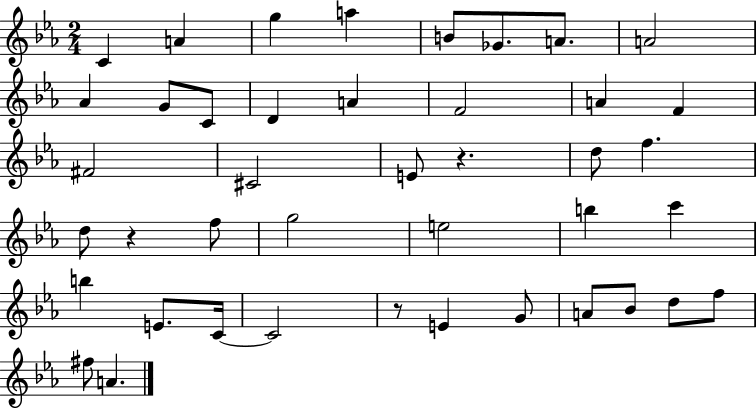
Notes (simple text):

C4/q A4/q G5/q A5/q B4/e Gb4/e. A4/e. A4/h Ab4/q G4/e C4/e D4/q A4/q F4/h A4/q F4/q F#4/h C#4/h E4/e R/q. D5/e F5/q. D5/e R/q F5/e G5/h E5/h B5/q C6/q B5/q E4/e. C4/s C4/h R/e E4/q G4/e A4/e Bb4/e D5/e F5/e F#5/e A4/q.